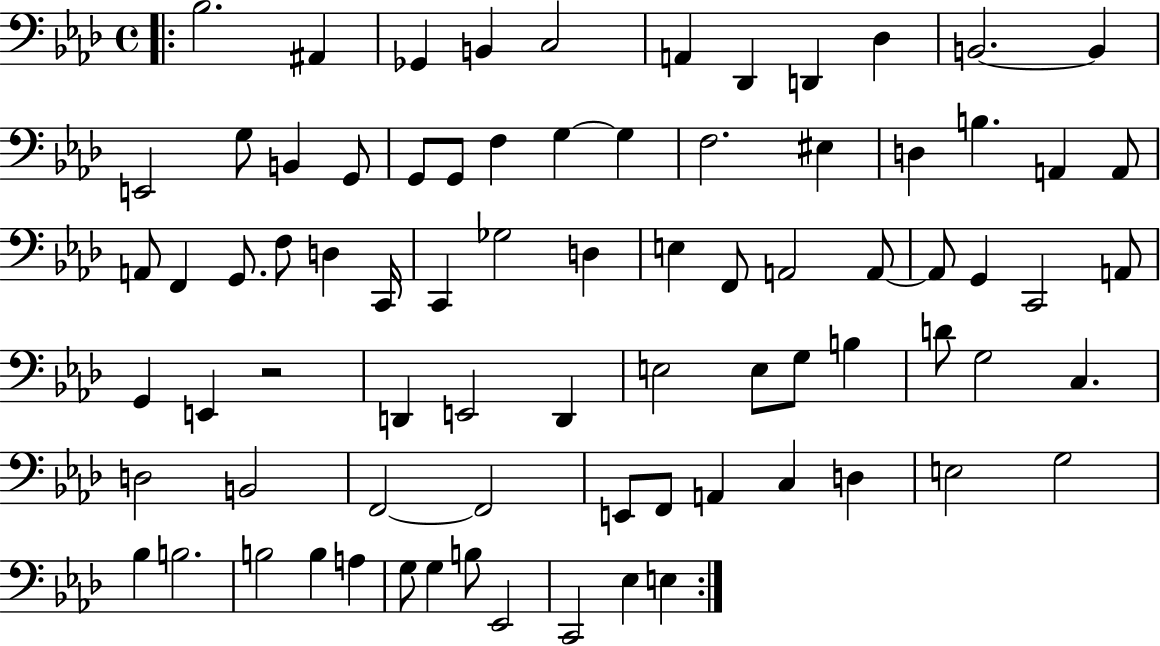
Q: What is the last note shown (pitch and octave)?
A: E3